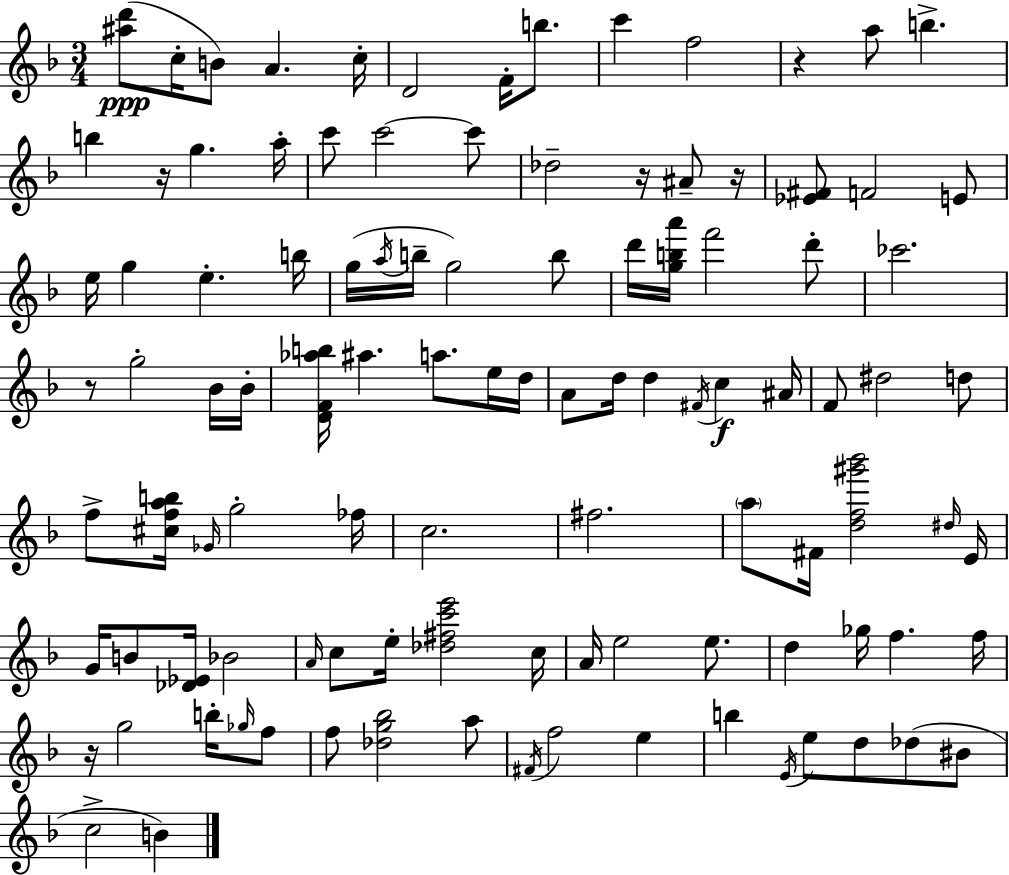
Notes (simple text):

[A#5,D6]/e C5/s B4/e A4/q. C5/s D4/h F4/s B5/e. C6/q F5/h R/q A5/e B5/q. B5/q R/s G5/q. A5/s C6/e C6/h C6/e Db5/h R/s A#4/e R/s [Eb4,F#4]/e F4/h E4/e E5/s G5/q E5/q. B5/s G5/s {A5/s} B5/s G5/h B5/e D6/s [G5,B5,A6]/s F6/h D6/e Cb6/h. R/e G5/h Bb4/s Bb4/s [D4,F4,Ab5,B5]/s A#5/q. A5/e. E5/s D5/s A4/e D5/s D5/q {F#4/s} C5/q A#4/s F4/e D#5/h D5/e F5/e [C#5,F5,A5,B5]/s {Gb4/s} G5/h Fb5/s C5/h. F#5/h. A5/e F#4/s [D5,F5,G#6,Bb6]/h {D#5/s} E4/s G4/s B4/e [Db4,Eb4]/s Bb4/h {A4/s} C5/e E5/s [Db5,F#5,C6,E6]/h C5/s A4/s E5/h E5/e. D5/q Gb5/s F5/q. F5/s R/s G5/h B5/s {Gb5/s} F5/e F5/e [Db5,G5,Bb5]/h A5/e {F#4/s} F5/h E5/q B5/q {E4/s} E5/e D5/e Db5/e B#4/e C5/h B4/q